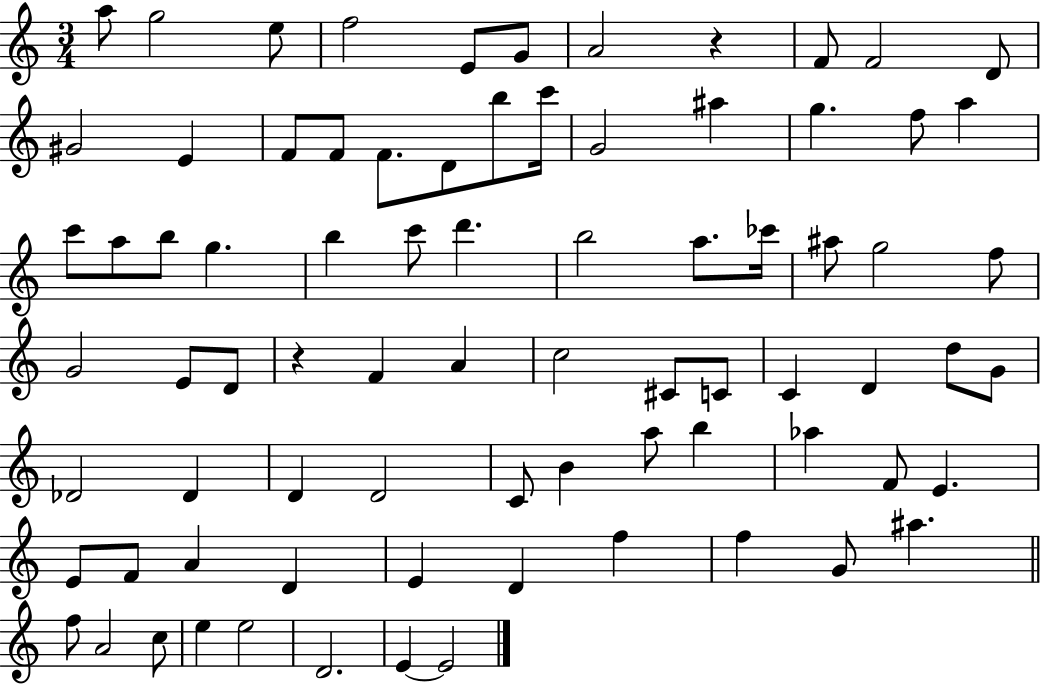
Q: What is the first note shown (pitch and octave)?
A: A5